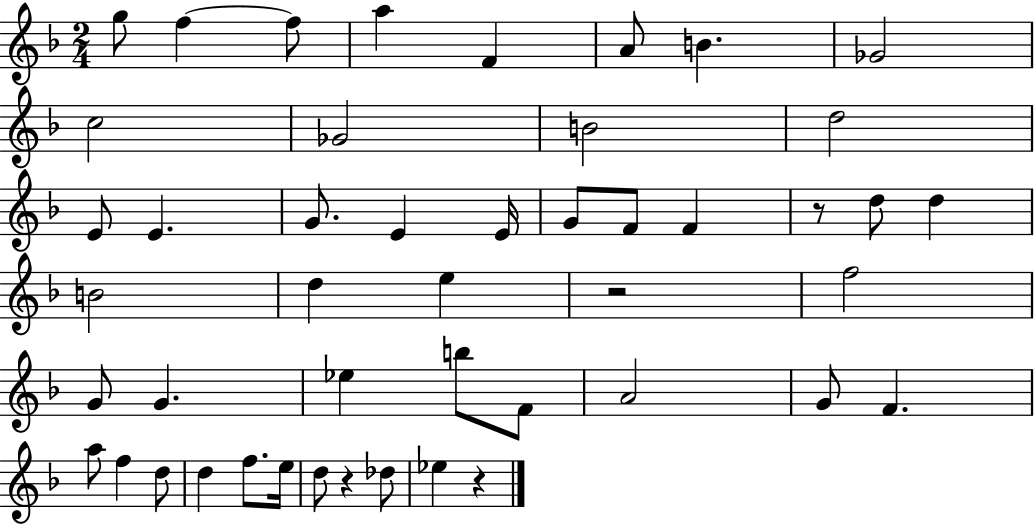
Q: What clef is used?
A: treble